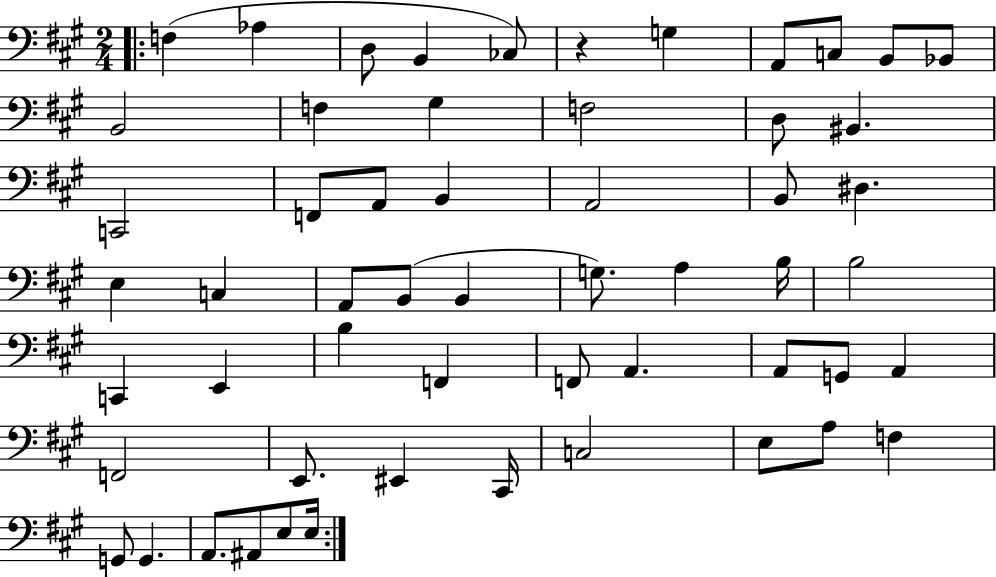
X:1
T:
M:2/4
L:1/8
K:A clef=bass
|: (=F,2 _A,2 | D, B,,2 _C,) | z2 =G,2 | A,, =C, B,, _B,, |
B,,4 | =F,2 G,2 | =F,4 | D, ^B,,3 |
=C,,4 | =F,, A,, B,,2 | A,,4 | B,, ^D,3 |
E,2 =C,2 | A,, (B,, B,,2 | =G,3/2) A,2 B,/2 | B,4 |
=C,,2 E,,2 | B,2 =F,,2 | =F,, A,,3 | A,, =G,, A,,2 |
=F,,4 | E,,3/2 ^E,,2 C,,/2 | =C,4 | E, A, =F,2 |
=G,, =G,,3 | A,,3/2 ^A,, E, E,/2 :|